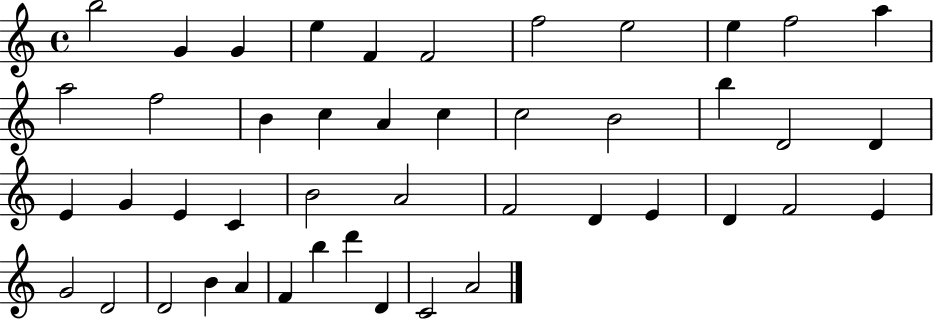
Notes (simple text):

B5/h G4/q G4/q E5/q F4/q F4/h F5/h E5/h E5/q F5/h A5/q A5/h F5/h B4/q C5/q A4/q C5/q C5/h B4/h B5/q D4/h D4/q E4/q G4/q E4/q C4/q B4/h A4/h F4/h D4/q E4/q D4/q F4/h E4/q G4/h D4/h D4/h B4/q A4/q F4/q B5/q D6/q D4/q C4/h A4/h